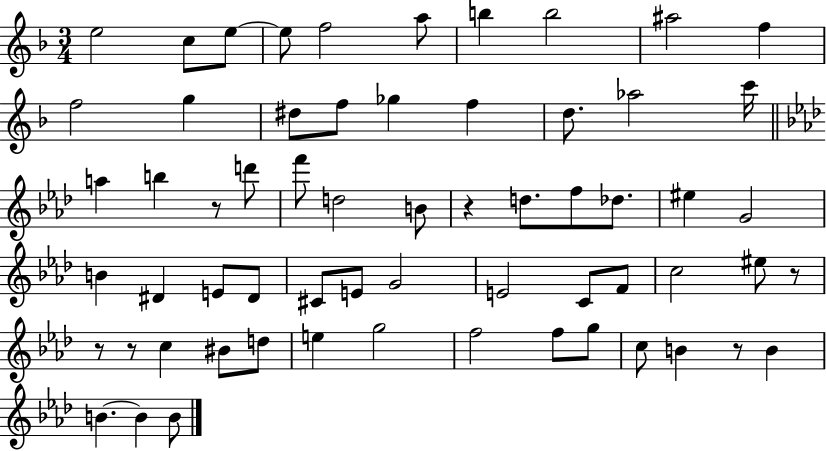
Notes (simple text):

E5/h C5/e E5/e E5/e F5/h A5/e B5/q B5/h A#5/h F5/q F5/h G5/q D#5/e F5/e Gb5/q F5/q D5/e. Ab5/h C6/s A5/q B5/q R/e D6/e F6/e D5/h B4/e R/q D5/e. F5/e Db5/e. E#5/q G4/h B4/q D#4/q E4/e D#4/e C#4/e E4/e G4/h E4/h C4/e F4/e C5/h E#5/e R/e R/e R/e C5/q B#4/e D5/e E5/q G5/h F5/h F5/e G5/e C5/e B4/q R/e B4/q B4/q. B4/q B4/e